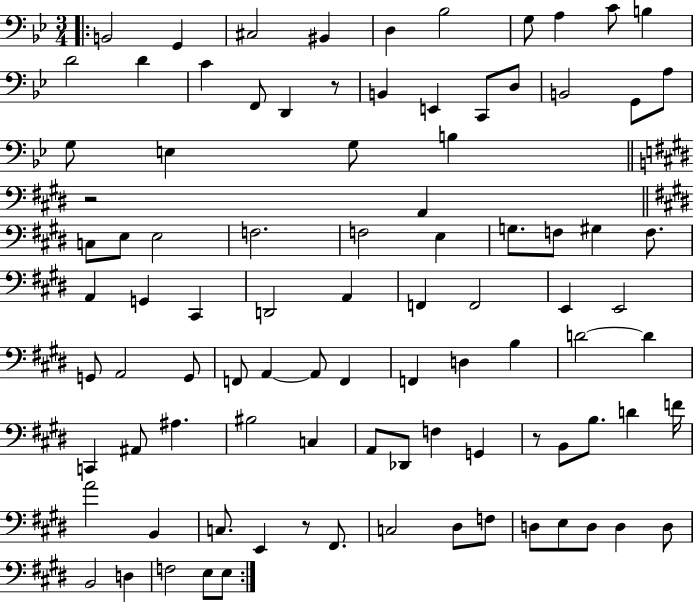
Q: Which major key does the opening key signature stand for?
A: Bb major